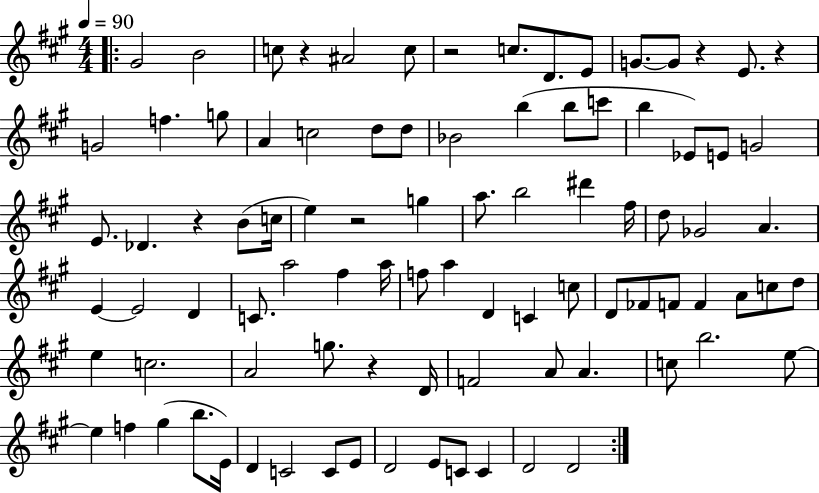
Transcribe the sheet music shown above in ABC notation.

X:1
T:
M:4/4
L:1/8
Q:1/4=90
K:A
|: G4 B4 | =c z2 ^A4 =c | z4 =c3/2 D3/2 E | =G3/2- =G z2 E3/2 z2 |
=G4 =f3 =g | A2 =c4 d d | _B4 (=b2 =b =c' | b2 _E) =E =G4 |
E3/2 _D3 z2 (B =c/2 | e2) z4 =g2 | a3/2 b4 ^d'2 f/2 | d _G4 A3 |
E2- E4 D2 | =C3/2 a4 f2 a/2 | =f a2 D2 =C2 =c | D _F =F =F2 A =c d |
e2 =c6 | A4 =g3/2 z2 D/2 | =F4 A A3 | =c b6 e- |
e2 =f2 (g2 b3/2 E/2) | D2 =C4 =C E | D4 E =C =C2 | D4 D4 :|